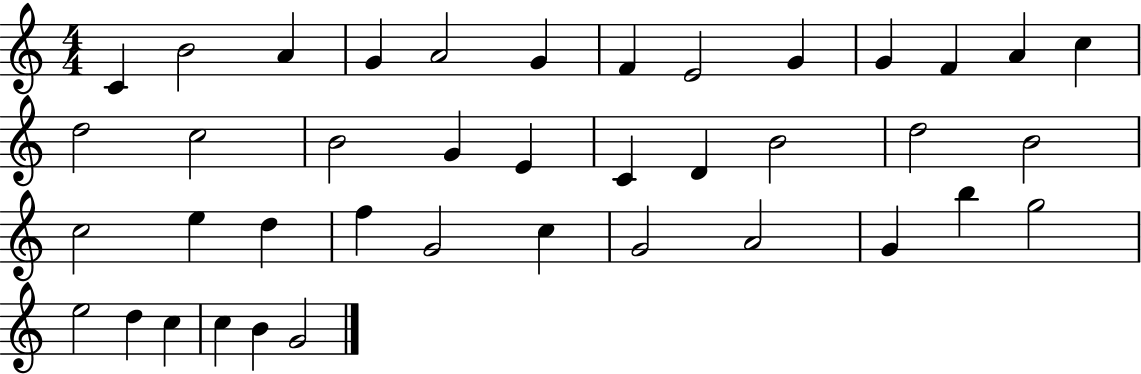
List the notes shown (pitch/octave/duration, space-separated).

C4/q B4/h A4/q G4/q A4/h G4/q F4/q E4/h G4/q G4/q F4/q A4/q C5/q D5/h C5/h B4/h G4/q E4/q C4/q D4/q B4/h D5/h B4/h C5/h E5/q D5/q F5/q G4/h C5/q G4/h A4/h G4/q B5/q G5/h E5/h D5/q C5/q C5/q B4/q G4/h